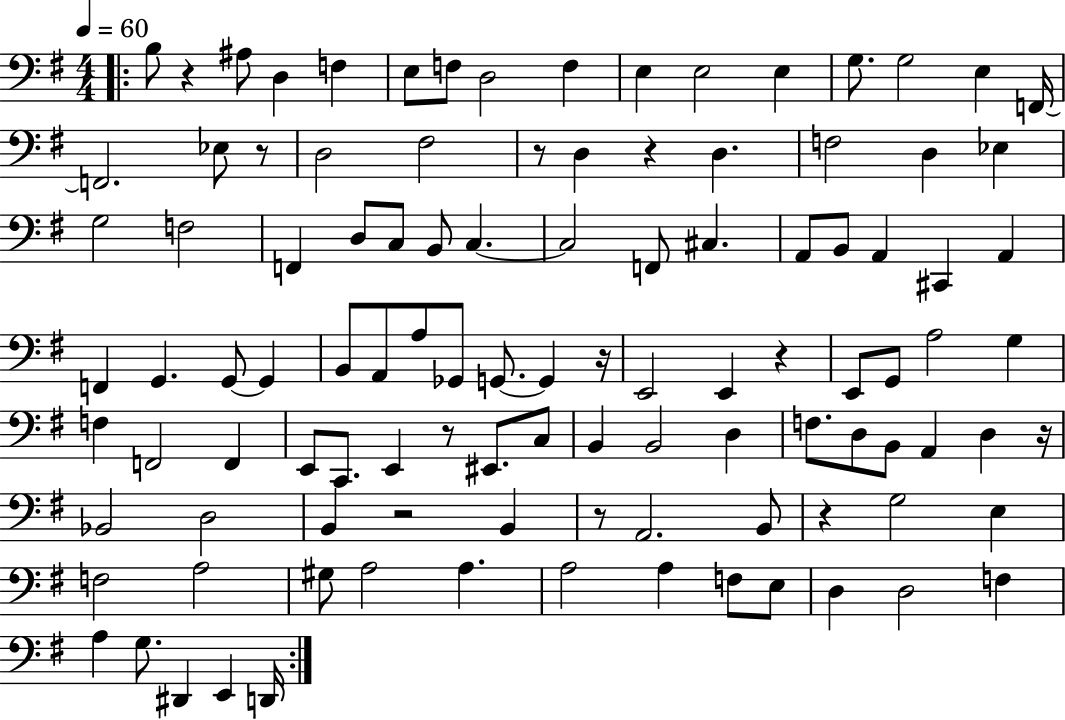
{
  \clef bass
  \numericTimeSignature
  \time 4/4
  \key g \major
  \tempo 4 = 60
  \repeat volta 2 { \bar ".|:" b8 r4 ais8 d4 f4 | e8 f8 d2 f4 | e4 e2 e4 | g8. g2 e4 f,16~ | \break f,2. ees8 r8 | d2 fis2 | r8 d4 r4 d4. | f2 d4 ees4 | \break g2 f2 | f,4 d8 c8 b,8 c4.~ | c2 f,8 cis4. | a,8 b,8 a,4 cis,4 a,4 | \break f,4 g,4. g,8~ g,4 | b,8 a,8 a8 ges,8 g,8.~ g,4 r16 | e,2 e,4 r4 | e,8 g,8 a2 g4 | \break f4 f,2 f,4 | e,8 c,8. e,4 r8 eis,8. c8 | b,4 b,2 d4 | f8. d8 b,8 a,4 d4 r16 | \break bes,2 d2 | b,4 r2 b,4 | r8 a,2. b,8 | r4 g2 e4 | \break f2 a2 | gis8 a2 a4. | a2 a4 f8 e8 | d4 d2 f4 | \break a4 g8. dis,4 e,4 d,16 | }
}